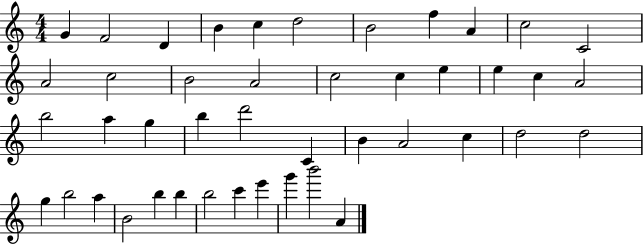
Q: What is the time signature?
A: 4/4